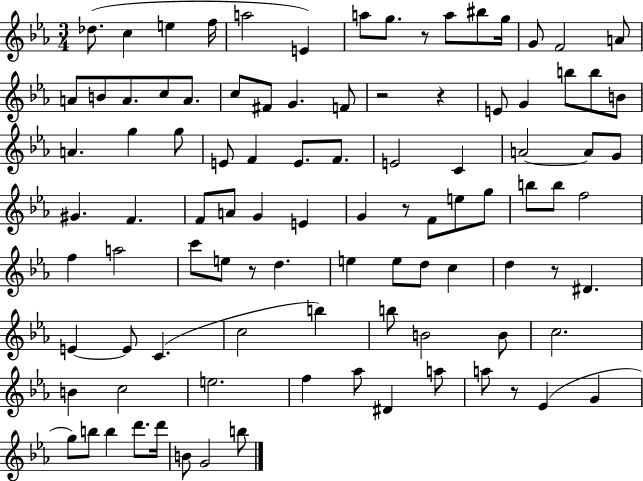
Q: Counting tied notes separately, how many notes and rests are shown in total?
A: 98